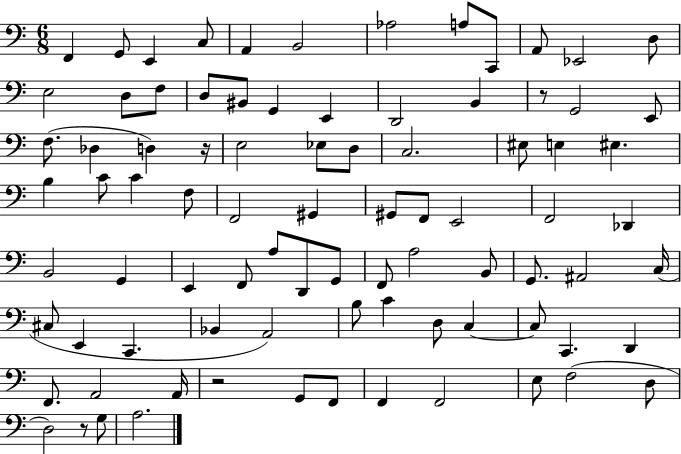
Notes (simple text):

F2/q G2/e E2/q C3/e A2/q B2/h Ab3/h A3/e C2/e A2/e Eb2/h D3/e E3/h D3/e F3/e D3/e B#2/e G2/q E2/q D2/h B2/q R/e G2/h E2/e F3/e. Db3/q D3/q R/s E3/h Eb3/e D3/e C3/h. E#3/e E3/q E#3/q. B3/q C4/e C4/q F3/e F2/h G#2/q G#2/e F2/e E2/h F2/h Db2/q B2/h G2/q E2/q F2/e A3/e D2/e G2/e F2/e A3/h B2/e G2/e. A#2/h C3/s C#3/e E2/q C2/q. Bb2/q A2/h B3/e C4/q D3/e C3/q C3/e C2/q. D2/q F2/e. A2/h A2/s R/h G2/e F2/e F2/q F2/h E3/e F3/h D3/e D3/h R/e G3/e A3/h.